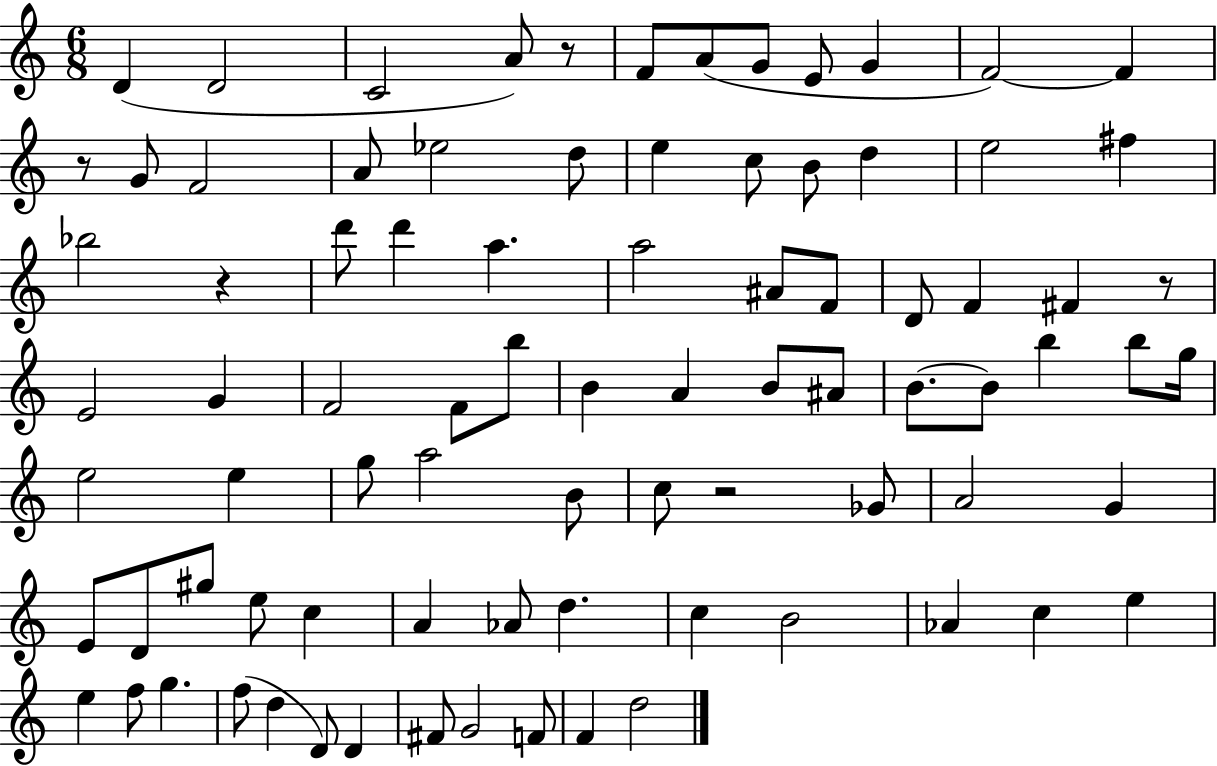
X:1
T:
M:6/8
L:1/8
K:C
(D2 D4 | C4 A) z | F (A G E G2 | F4-) F2 |
z G F4 | A _e4 d | e2 c B d2 | e4 ^f2 |
_b4 z2 | d' d'2 a3 | a4 ^A F | D F2 ^F2 z |
E4 G2 | F4 F b | B2 A2 B ^A | B3/2- B b2 b g/2 |
e4 e2 | g a4 B | c z4 _G | A4 G2 |
E D ^g e c2 | A2 _A d3 | c2 B4 | _A2 c2 e2 |
e2 f g3 | (f d2 D) D2 | ^F G4 =F | F2 d4 |]